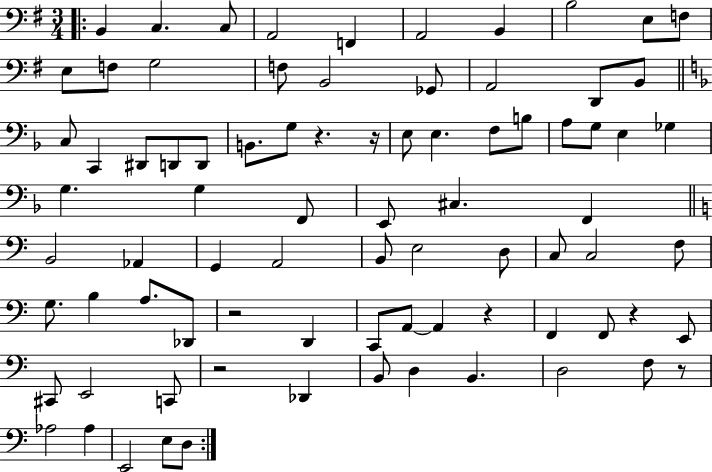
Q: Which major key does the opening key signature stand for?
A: G major